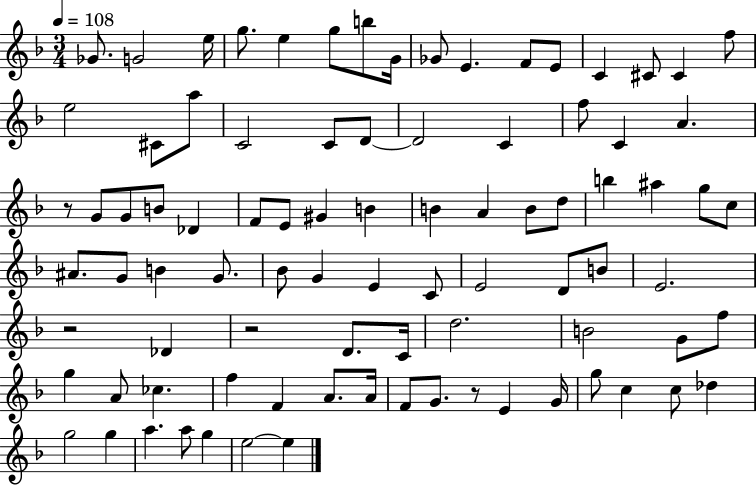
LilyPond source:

{
  \clef treble
  \numericTimeSignature
  \time 3/4
  \key f \major
  \tempo 4 = 108
  ges'8. g'2 e''16 | g''8. e''4 g''8 b''8 g'16 | ges'8 e'4. f'8 e'8 | c'4 cis'8 cis'4 f''8 | \break e''2 cis'8 a''8 | c'2 c'8 d'8~ | d'2 c'4 | f''8 c'4 a'4. | \break r8 g'8 g'8 b'8 des'4 | f'8 e'8 gis'4 b'4 | b'4 a'4 b'8 d''8 | b''4 ais''4 g''8 c''8 | \break ais'8. g'8 b'4 g'8. | bes'8 g'4 e'4 c'8 | e'2 d'8 b'8 | e'2. | \break r2 des'4 | r2 d'8. c'16 | d''2. | b'2 g'8 f''8 | \break g''4 a'8 ces''4. | f''4 f'4 a'8. a'16 | f'8 g'8. r8 e'4 g'16 | g''8 c''4 c''8 des''4 | \break g''2 g''4 | a''4. a''8 g''4 | e''2~ e''4 | \bar "|."
}